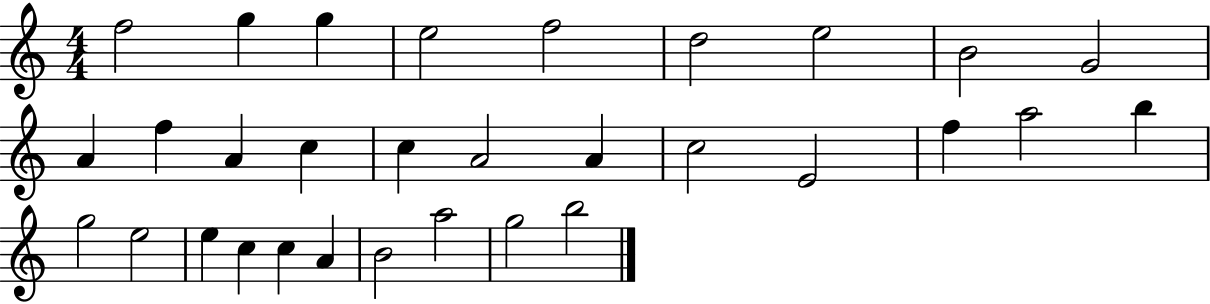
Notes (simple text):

F5/h G5/q G5/q E5/h F5/h D5/h E5/h B4/h G4/h A4/q F5/q A4/q C5/q C5/q A4/h A4/q C5/h E4/h F5/q A5/h B5/q G5/h E5/h E5/q C5/q C5/q A4/q B4/h A5/h G5/h B5/h